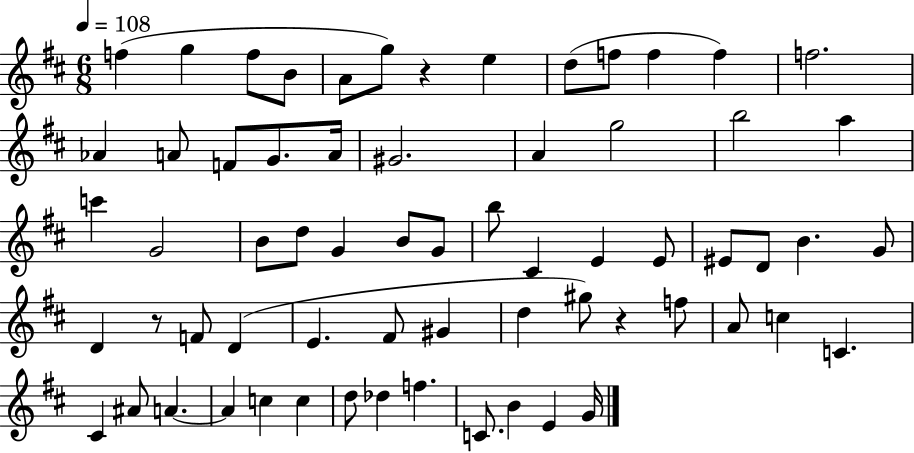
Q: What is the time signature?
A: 6/8